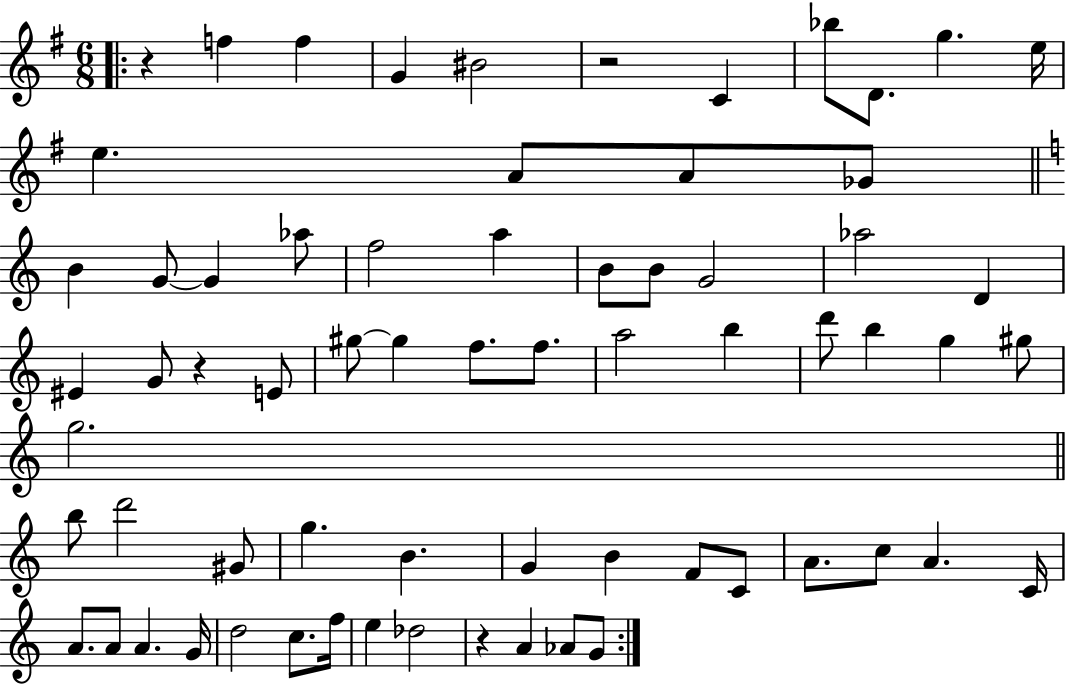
X:1
T:
M:6/8
L:1/8
K:G
|: z2 =f2 =f2 | G2 ^B4 | z4 C2 | _b D3/2 g3 e/2 |
e3 A A _G ||
K:Am
B2 G- G2 _a | f4 a2 | B B G4 | _a4 D2 |
^E2 G z2 =E | ^g- ^g2 f3/2 f3/2 | a4 b2 | d' b2 g2 ^g |
g6 ||
K:C
b d'4 ^G | g3 B3 | G2 B2 F C | A3/2 c A3 C/2 |
A3/2 A A3 G/2 | d4 c3/2 f/2 | e2 _d4 | z2 A2 _A G :|